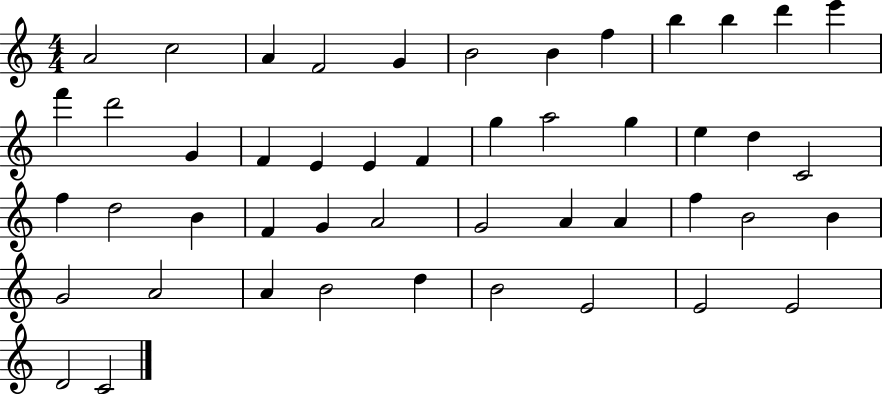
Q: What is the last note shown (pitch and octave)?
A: C4